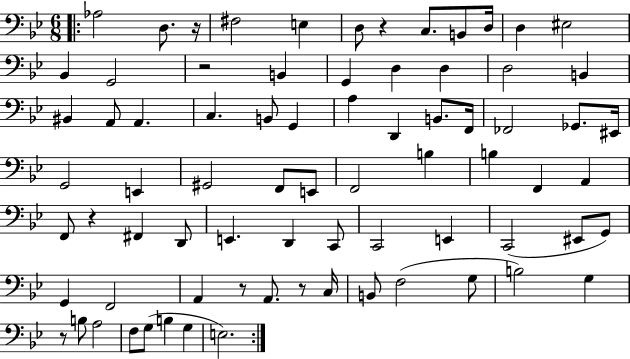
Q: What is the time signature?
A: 6/8